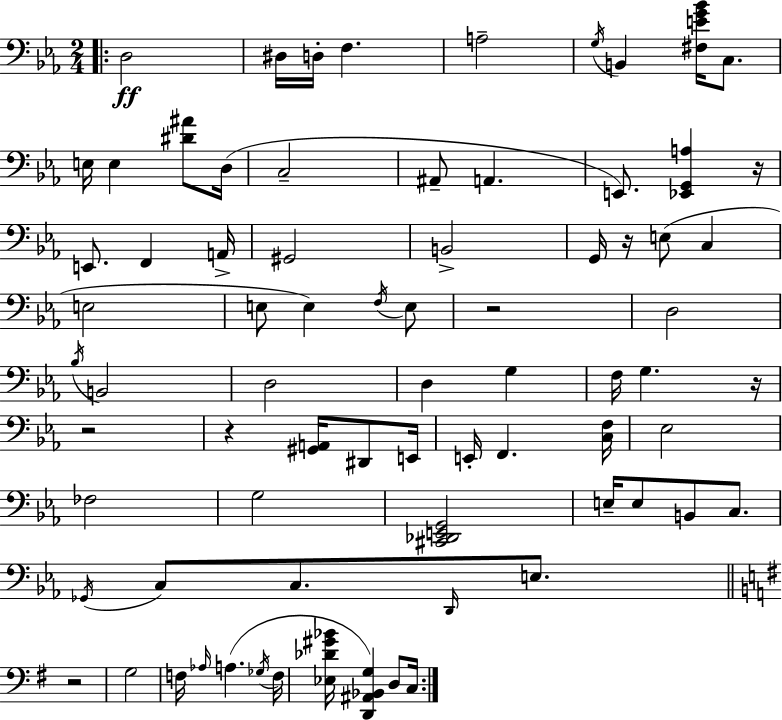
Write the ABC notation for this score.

X:1
T:
M:2/4
L:1/8
K:Cm clef=bass
|: !ff!D,4 | ^D,/2 .=D,/2 F,3 | !tenuto!=A,4 | {/G,/2} =B,,2 [^F,=EG_B]/2 C,3/2 |
=E,/2 =E,2 [^D^A] (=D,/2 | !tenuto!C,4 | !tenuto!^A,, =A,,3 | =E,,3/2) [_E,,G,,=A,]2 z/2 |
=E,,3/2 F,,2 !accent!=A,,/2 | ^G,,4 | !accent!=B,,4 | G,,/2 z/2 (=E, C,2 |
=E,4 | =E, =E,2) {/F,/2} =E, | z4 | D,4 |
{/B,/2} =B,,4 | D,4 | D,2 G,2 | F,/2 G,3 z/2 |
z4 | z2 [^G,,=A,,]/2 ^D,, =E,,/2 | .=E,,/2 F,,3 [C,F,]/2 | E,4 |
_F,4 | G,4 | [^C,,_D,,=E,,G,,]4 | !tenuto!=E,/2 =E, =B,, C,3/2 |
{/_G,,/2} C, C,3/2 {D,,/2} =E,3/2 ||
K:Em clef=bass
z4 | G,4 | =F,/2 {_A,/2} (=A,3 {/_G,/2} =F,/2 | [_E,_D^G_B]/2 [=D,,^A,,_B,,=G,]2) =D, C,/2 :|